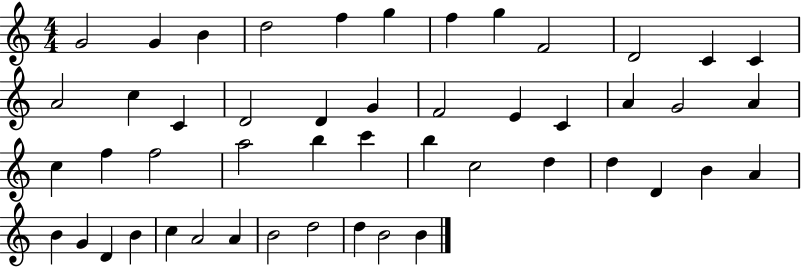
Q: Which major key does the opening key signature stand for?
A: C major